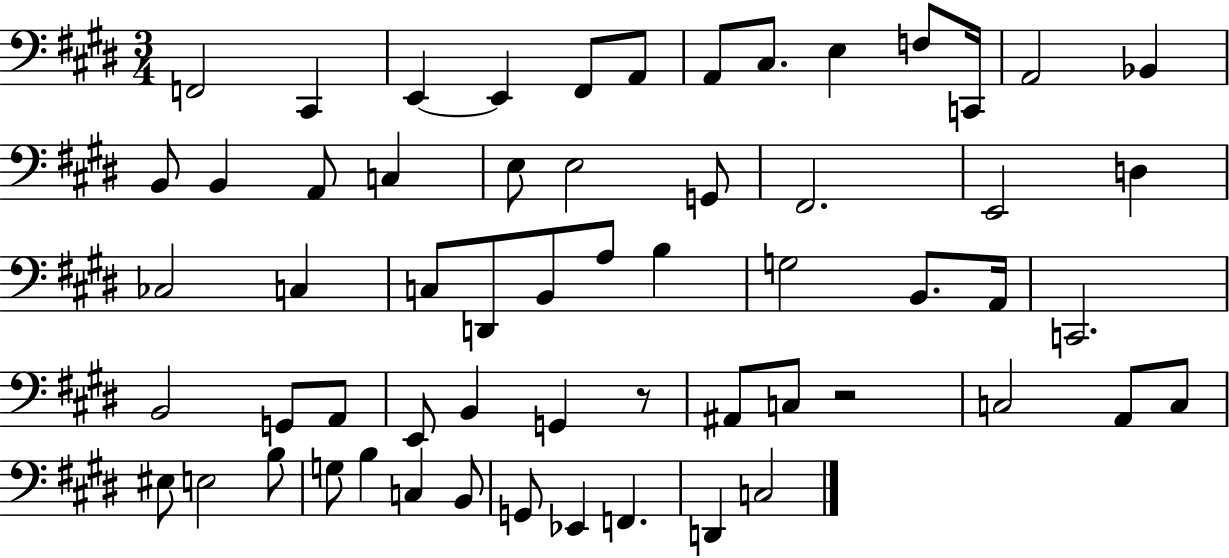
{
  \clef bass
  \numericTimeSignature
  \time 3/4
  \key e \major
  f,2 cis,4 | e,4~ e,4 fis,8 a,8 | a,8 cis8. e4 f8 c,16 | a,2 bes,4 | \break b,8 b,4 a,8 c4 | e8 e2 g,8 | fis,2. | e,2 d4 | \break ces2 c4 | c8 d,8 b,8 a8 b4 | g2 b,8. a,16 | c,2. | \break b,2 g,8 a,8 | e,8 b,4 g,4 r8 | ais,8 c8 r2 | c2 a,8 c8 | \break eis8 e2 b8 | g8 b4 c4 b,8 | g,8 ees,4 f,4. | d,4 c2 | \break \bar "|."
}